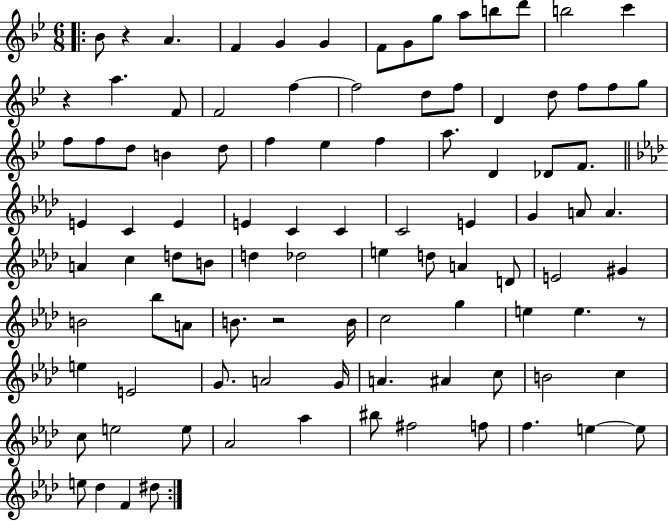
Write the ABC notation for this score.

X:1
T:
M:6/8
L:1/8
K:Bb
|: B z2 A3 | F2 G2 G2 | F G g a =b d' | =b4 c'2 |
z2 a3 F | F4 f2- | f4 d f | D2 d f f g |
f f d =B2 d | f2 e2 f2 | a3/2 D2 _D F3/2 ||
K:Ab
=E2 C2 =E2 | =E2 C2 C2 | C4 =E2 | G2 =A =A3 |
=A2 c2 =d =B | =d2 _d4 | =e2 =d =A2 =D | =E4 ^G2 |
=B4 _b =A | =B3/2 z4 =B/2 | c4 g2 | =e2 =e3 z |
=e2 =E4 | G3/2 =A4 G/2 | =A3 ^A2 c | =B4 c2 |
c =e4 =e | A4 a2 | ^b ^f4 =f | f3 =e2- =e |
=e d2 F2 ^d :|